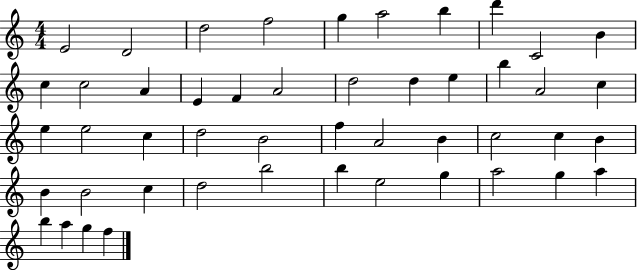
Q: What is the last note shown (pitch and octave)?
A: F5